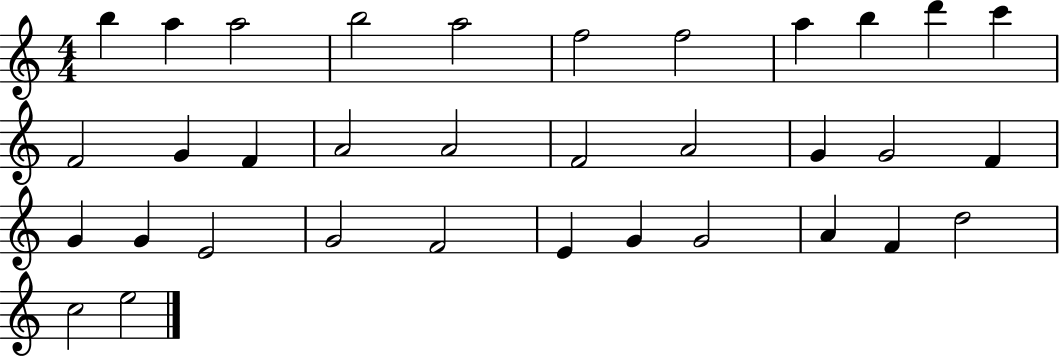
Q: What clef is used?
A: treble